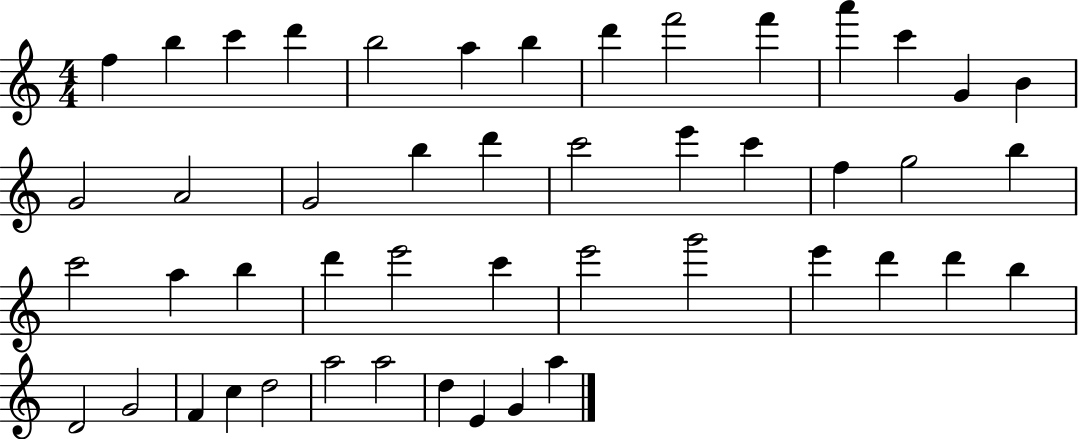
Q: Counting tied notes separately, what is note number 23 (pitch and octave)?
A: F5